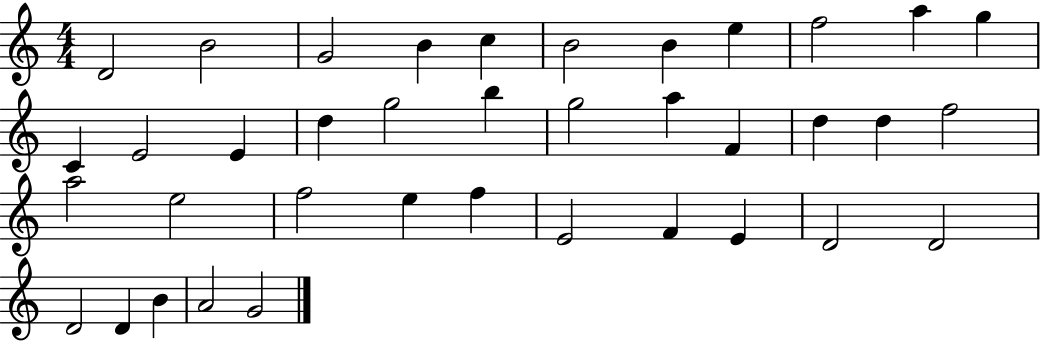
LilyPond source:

{
  \clef treble
  \numericTimeSignature
  \time 4/4
  \key c \major
  d'2 b'2 | g'2 b'4 c''4 | b'2 b'4 e''4 | f''2 a''4 g''4 | \break c'4 e'2 e'4 | d''4 g''2 b''4 | g''2 a''4 f'4 | d''4 d''4 f''2 | \break a''2 e''2 | f''2 e''4 f''4 | e'2 f'4 e'4 | d'2 d'2 | \break d'2 d'4 b'4 | a'2 g'2 | \bar "|."
}